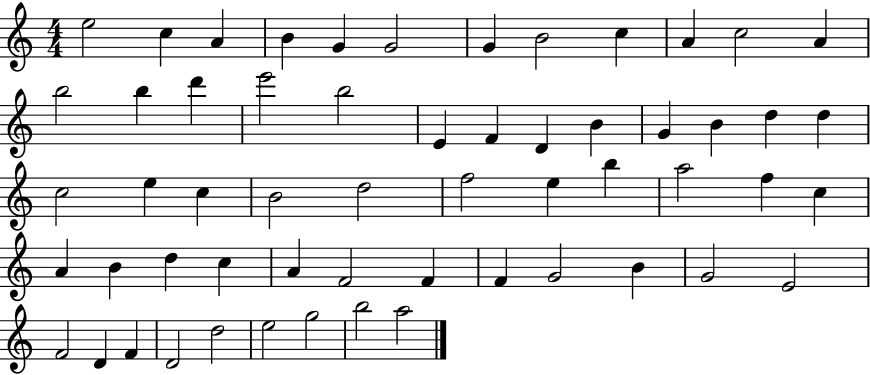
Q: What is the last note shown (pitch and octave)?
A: A5